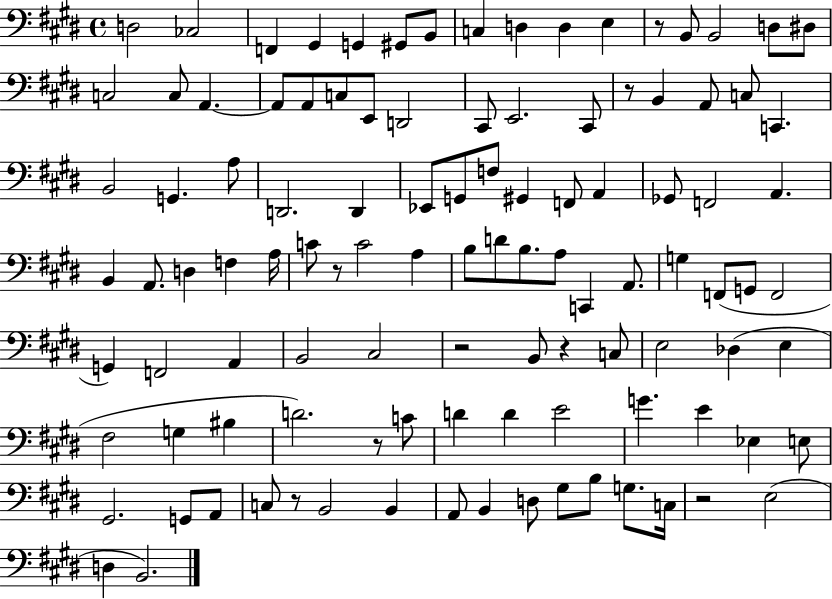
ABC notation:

X:1
T:
M:C
L:1/8
K:E clef=bass
=D,4 _C,4 | =F,,2 G,,2 =G,,2 ^G,, B,, | =C,2 =D,2 =D,2 E,2 | z B,, B,,4 =D, ^D, |
=C,4 =C, A,,3- | A,, A,, =C, E,, =D,,4 | C,, E,,6 C,, | z B,,2 A,, =C, =C,,3 |
B,,4 =G,,3 A, | =D,,6 =D,,2 | _E,, =G,, =F, ^G,,2 =F,, A,,2 | _G,, =F,,4 A,,3 |
B,,2 A,,3/2 =D,2 =F,2 A,/2 | =C z =C4 A,2 | B, =D B,3/2 A, =C,,2 A,,3/2 | =G,2 (=F,, =G,, =F,,4 |
=G,,2) =F,,4 A,,2 | B,,4 C,4 | z4 B,, z2 =C, | E,4 (_D,2 E,2 |
F,4 =G,2 ^B,2 | =D6) z =C | =D2 =D2 E4 | =G3 E2 _E,2 =E, |
G,,6 =G,, A,, | =C, z B,,4 B,,2 | A,, B,,2 =D, G, B, =G,3/2 =C,/2 | z4 (E,4 |
=D,2 B,,6) |]